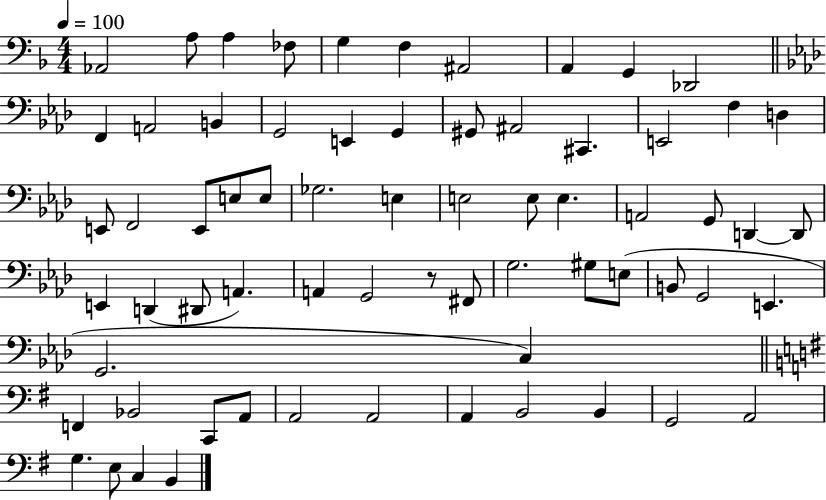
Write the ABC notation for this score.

X:1
T:
M:4/4
L:1/8
Q:1/4=100
K:F clef=bass
_A,,4 =A, =A,2 _F, | G,2 F,2 ^A,,4 | A,,2 G,,2 _D,,4 ||
K:Ab clef=bass
F,,2 =A,,4 =B,,2 | G,,4 =E,,2 G,,2 | ^G,, ^A,,4 ^C,,3 | =E,,4 F,2 =D,2 |
=E,, F,,4 =E,, =E, =E, | _G,6 =E,2 | =E,4 =E, =E,3 | =A,,4 G,, =D,,2- =D,, |
=E,,2 (=D,,2 ^D,, =A,,3) | =A,,2 G,,4 z ^F,, | G,6 ^G, (=E, | =B,, G,,4 =E,,3 |
G,,6 C,2) ||
K:Em clef=bass
=F,,2 _B,,4 C,, A,, | A,,4 A,,4 | A,,2 B,,4 B,,2 | G,,4 A,,4 |
G,3 E, C,2 B,,2 |]